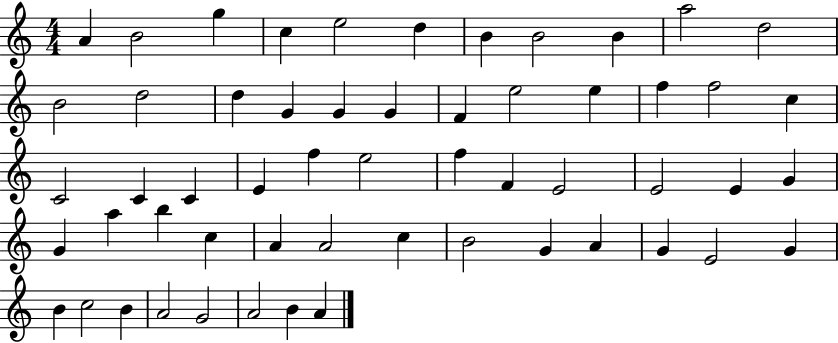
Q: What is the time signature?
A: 4/4